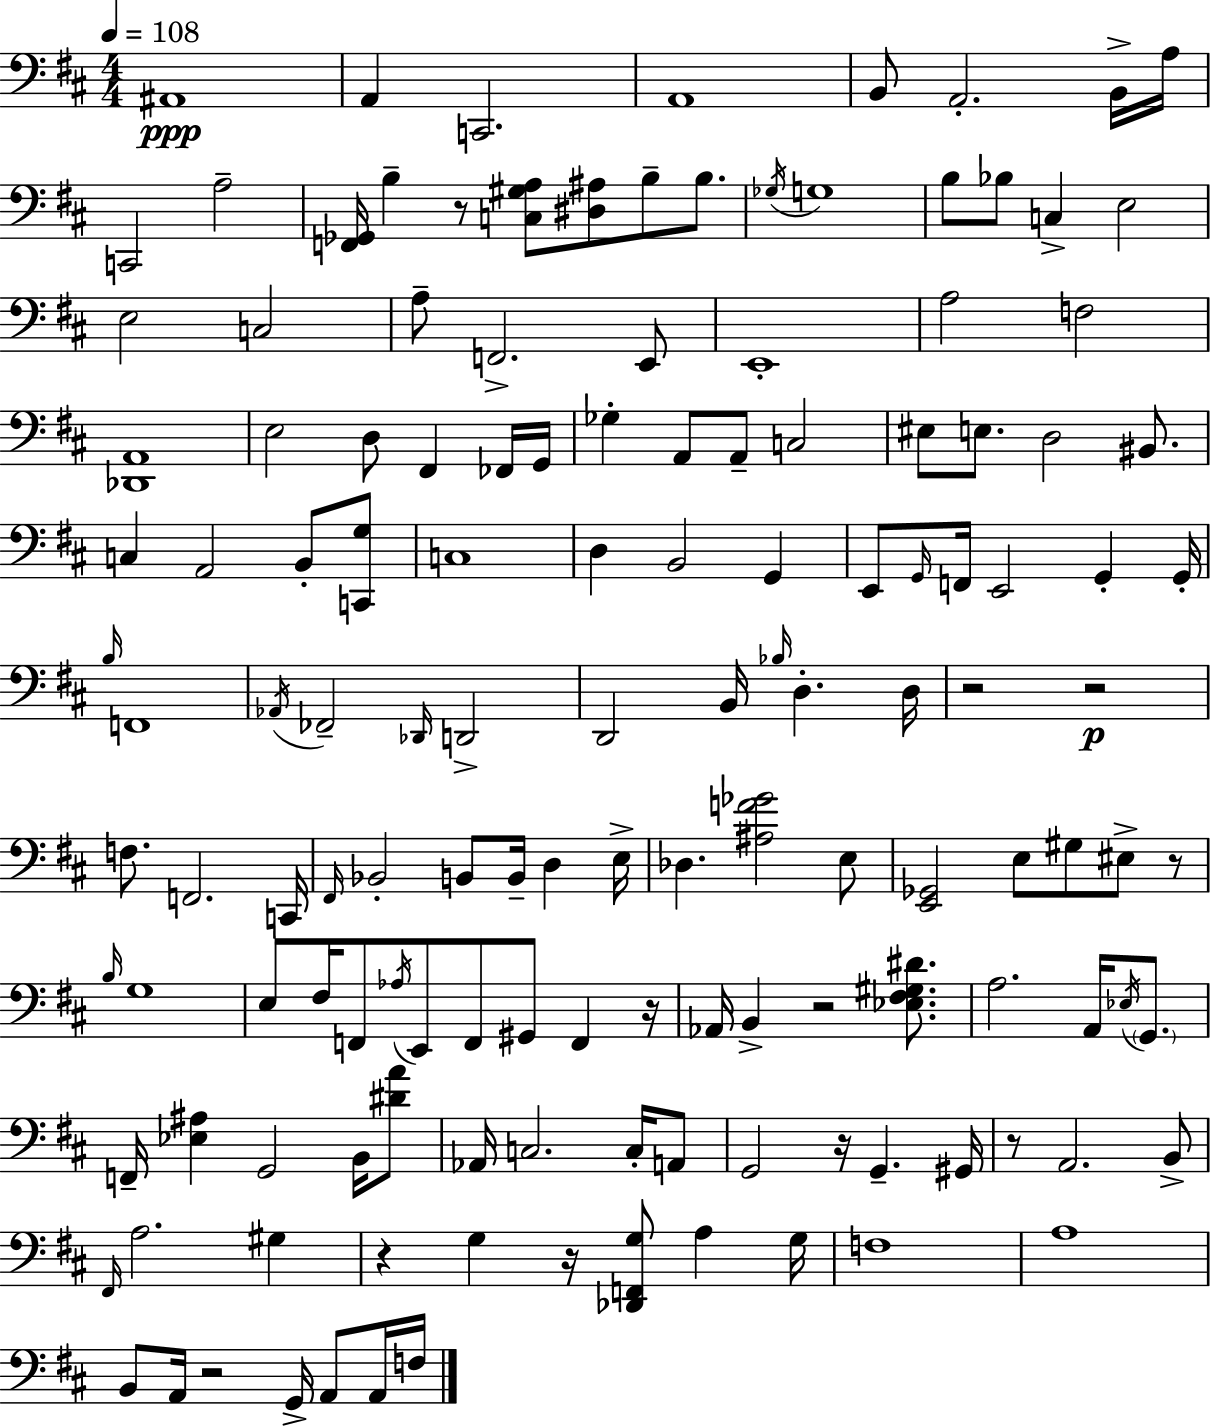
X:1
T:
M:4/4
L:1/8
Q:1/4=108
K:D clef=bass
!ppp!^A,,8 | A,,2 =C,,6 | A,,8 | B,, .A,,6 !accent!B,,/2 A,/2 |
=C,,4 !tenuto!A,4 | [=F,,_G,,]/2 !tenuto!B,2 z [=C,^G,A,] [^D,^A,] !tenuto!B, B,3/2 | {/_G,/2} =G,8 | B, _B, !accent!=C,2 E,4 |
E,4 =C,4 | !tenuto!A, !accent!=F,,6 E,, | .E,,8 | A,4 =F,4 |
[_D,,A,,]8 | E,4 D, F,,2 _F,,/2 G,,/2 | ._G,2 A,, !tenuto!A,, =C,4 | ^E, =E,3/2 D,4 ^B,,3/2 |
=C,2 A,,4 .B,, [=C,,G,] | =C,8 | D,2 B,,4 G,,2 | E,, {G,,/2} =F,,/2 E,,4 .G,,2 .G,,/2 |
{B,/2} =F,,8 | {/_A,,/2} !tenuto!_F,,4 {_D,,/2} !accent!=D,,4 | D,,4 B,,/2 {_B,/2} .D,3 D,/2 | z4 !p!z4 |
=F,3/2 =F,,6 =C,,/2 | {F,,/2} ._B,,4 =B,, !tenuto!=B,,/2 D,2 !accent!E,/2 | _D,3 [^A,=F_G]4 E, | [E,,_G,,]4 E, ^G, !accent!^E, z |
{B,/2} G,8 | E, F,/2 =F,, {/_A,/2} E,, =F,, ^G,, =F,,2 z/2 | _A,,/2 !accent!B,,2 z4 [_E,F,^G,^D]3/2 | A,6 A,,/2 {/_E,/2} G,,3/2 |
!tenuto!=F,,/2 [_E,^A,]2 G,,4 B,,/2 [^D=A] | _A,,/2 =C,6 .=C,/2 =A,, | G,,4 z/2 !tenuto!G,,3 ^G,,/2 | z A,,6 !accent!B,, |
{F,,/2} A,6 ^G,2 | z2 G,2 z/2 [_D,,=F,,G,] A,2 G,/2 | =F,8 | A,8 |
B,, A,,/2 z4 !accent!G,,/2 A,, A,,/2 =F,/2 |]